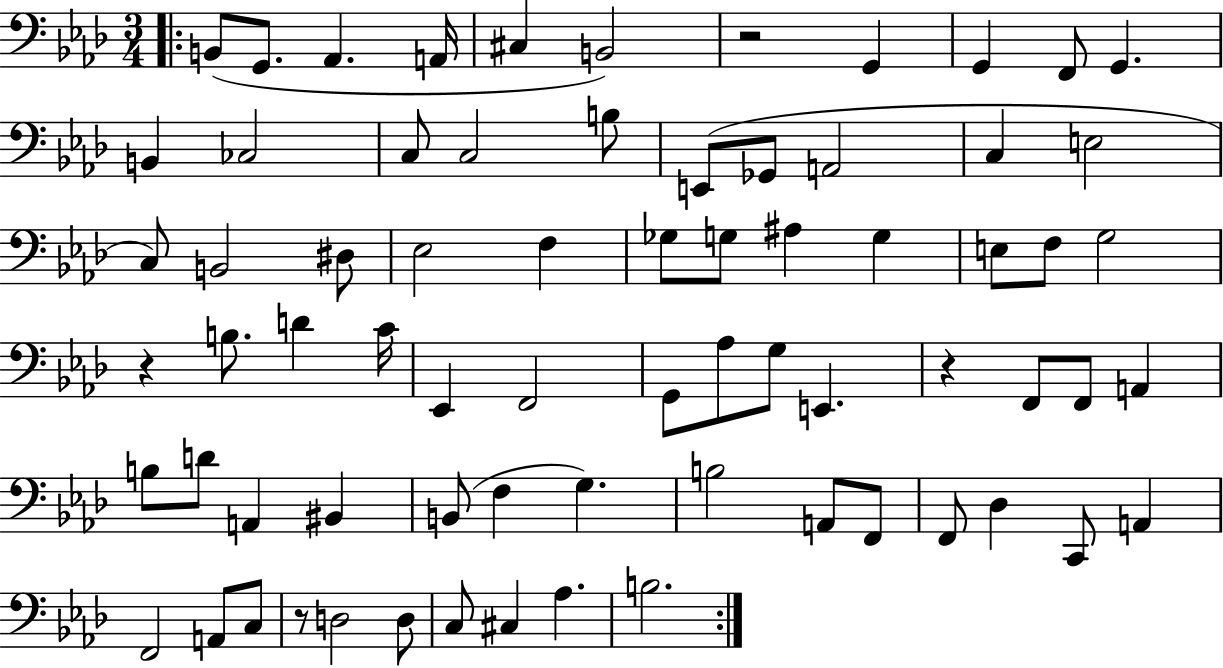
X:1
T:
M:3/4
L:1/8
K:Ab clef=bass
|: (=B,, G,,3/2 A,,3 =A,,/2 | ^C,2 =B,,4) | z4 G,,2 | G,,2 F,, G,,3 |
=B,,2 _C,4 | C, C,4 =B, | (=E,, _G,, =A,,4 | C,2 =E,4 |
C,) =B,,4 ^D, | E,4 F,2 | _G, =G, ^A,2 =G,2 | =E, F, G,4 |
z2 =B,3/2 =D2 C/2 | E,,2 F,,4 | G,, A, G, =E,,3 | z2 F,, F,, =A,,2 |
=B, =D =A,,2 ^B,,2 | (=B,, F,2 G,3) | =B,4 =A,, F,, | F,, D,2 C,, =A,,2 |
F,,4 =A,, C, | z =D,4 =D, | C, ^C,2 A,3 | =B,6 :|